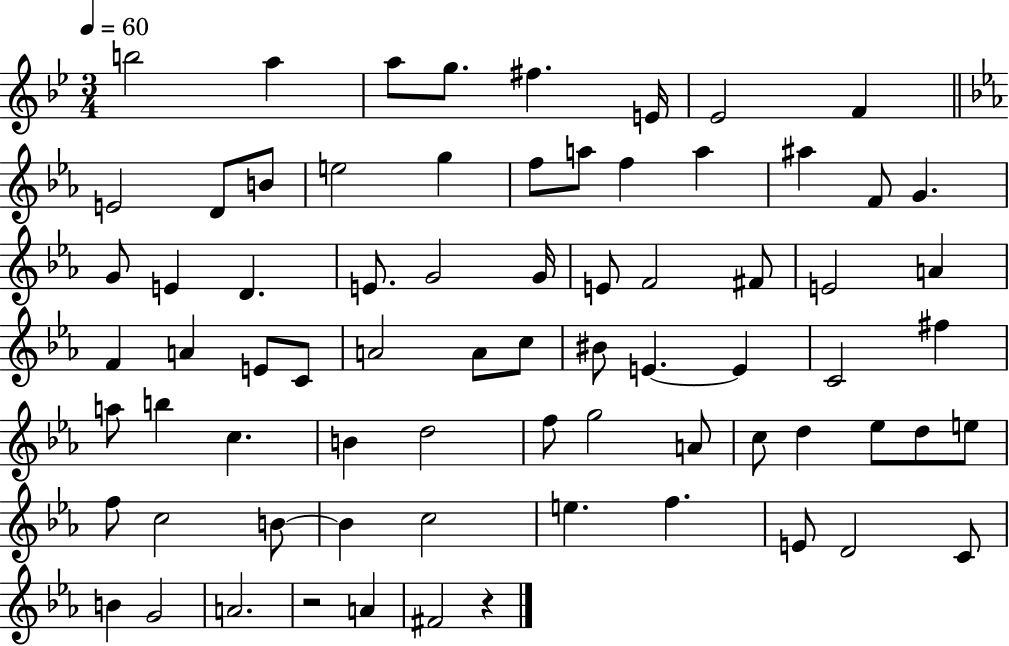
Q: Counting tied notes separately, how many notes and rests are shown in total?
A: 73